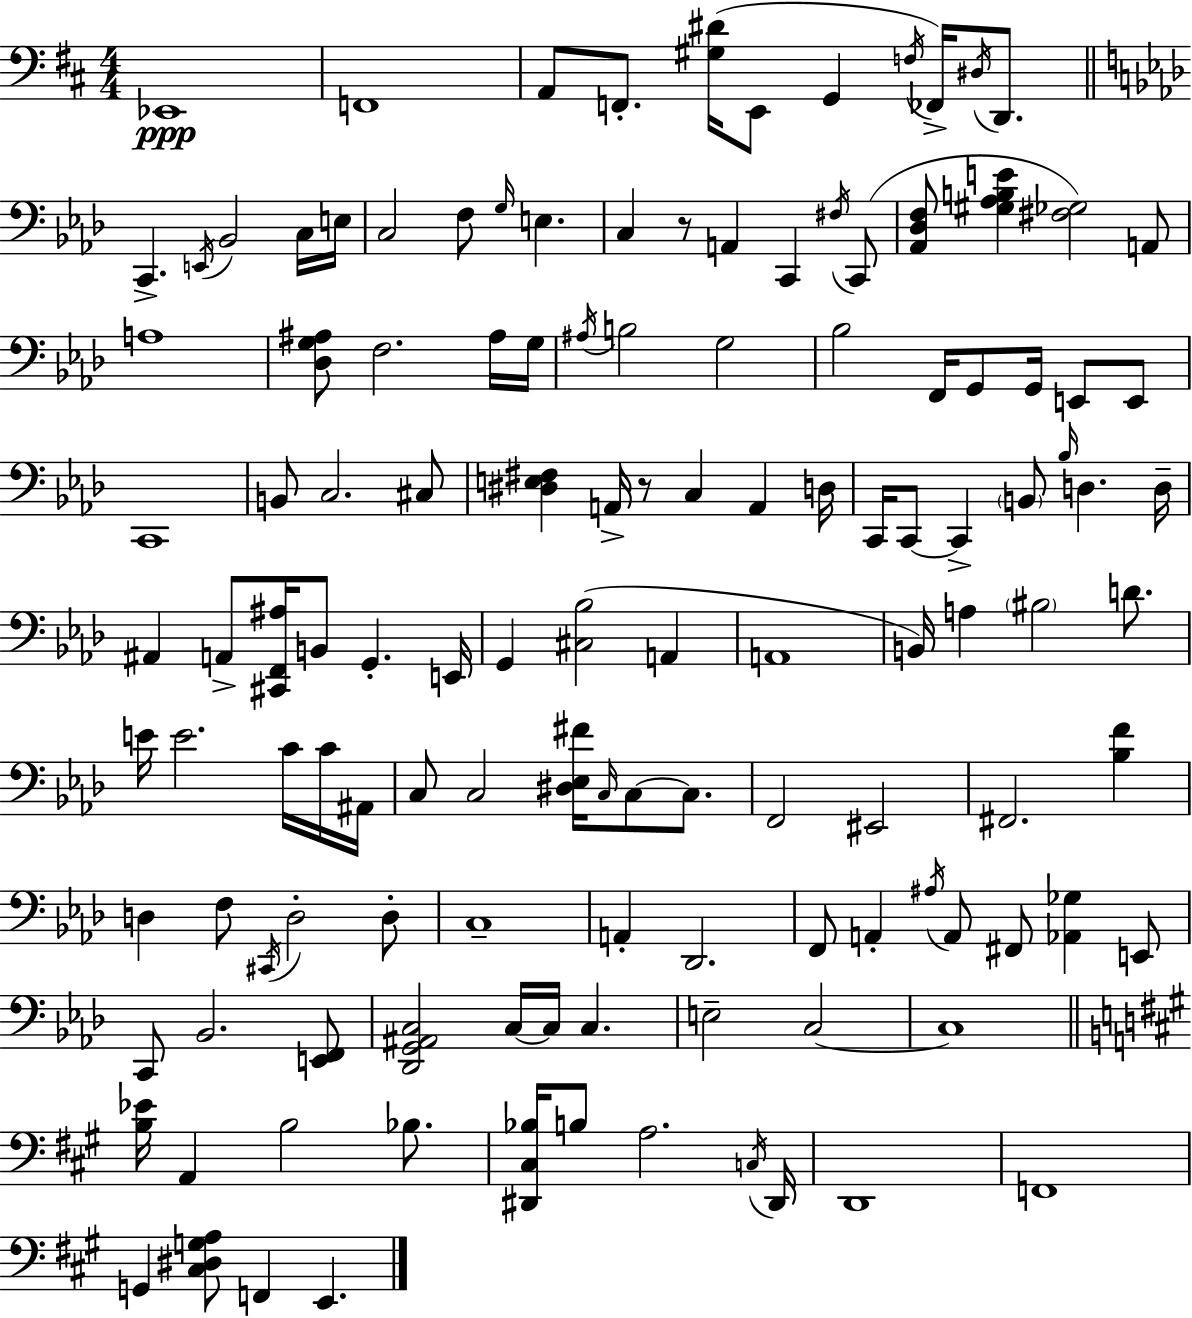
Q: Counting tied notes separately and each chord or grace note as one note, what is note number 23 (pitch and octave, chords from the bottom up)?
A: C2